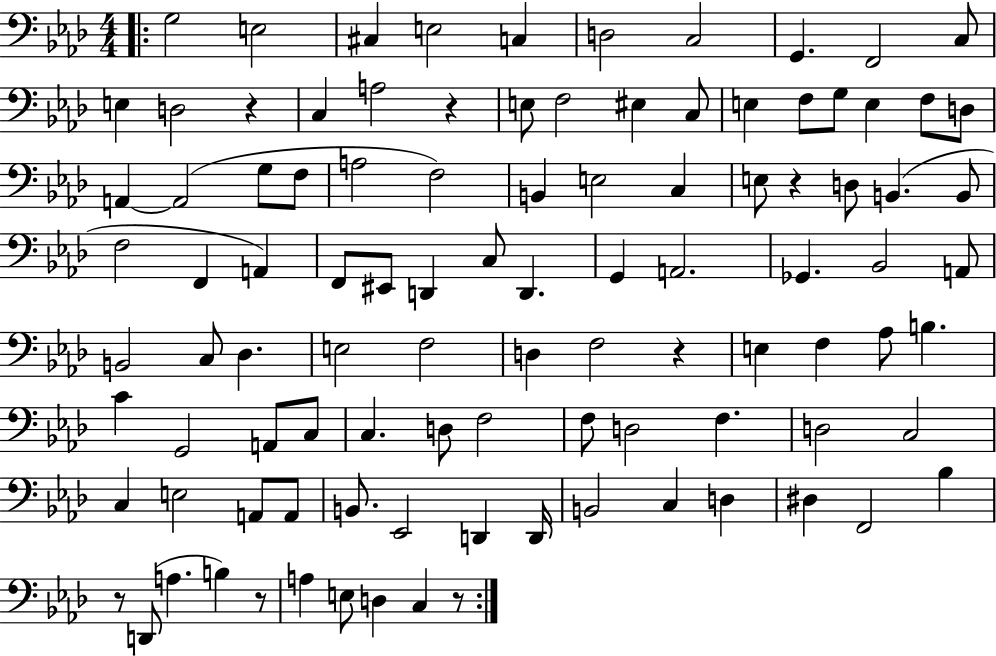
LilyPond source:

{
  \clef bass
  \numericTimeSignature
  \time 4/4
  \key aes \major
  \repeat volta 2 { \bar ".|:" g2 e2 | cis4 e2 c4 | d2 c2 | g,4. f,2 c8 | \break e4 d2 r4 | c4 a2 r4 | e8 f2 eis4 c8 | e4 f8 g8 e4 f8 d8 | \break a,4~ a,2( g8 f8 | a2 f2) | b,4 e2 c4 | e8 r4 d8 b,4.( b,8 | \break f2 f,4 a,4) | f,8 eis,8 d,4 c8 d,4. | g,4 a,2. | ges,4. bes,2 a,8 | \break b,2 c8 des4. | e2 f2 | d4 f2 r4 | e4 f4 aes8 b4. | \break c'4 g,2 a,8 c8 | c4. d8 f2 | f8 d2 f4. | d2 c2 | \break c4 e2 a,8 a,8 | b,8. ees,2 d,4 d,16 | b,2 c4 d4 | dis4 f,2 bes4 | \break r8 d,8( a4. b4) r8 | a4 e8 d4 c4 r8 | }
}